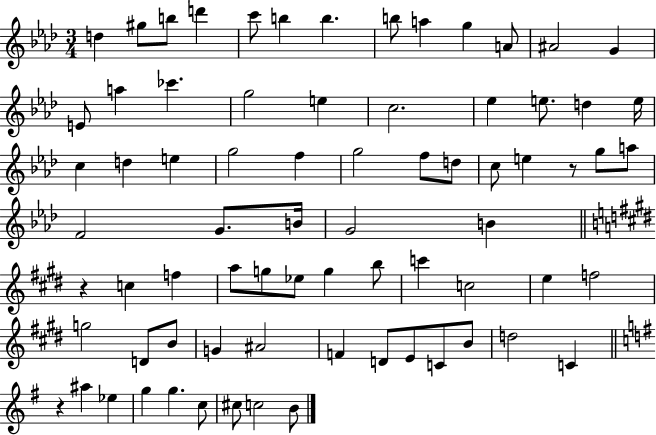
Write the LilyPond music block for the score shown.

{
  \clef treble
  \numericTimeSignature
  \time 3/4
  \key aes \major
  d''4 gis''8 b''8 d'''4 | c'''8 b''4 b''4. | b''8 a''4 g''4 a'8 | ais'2 g'4 | \break e'8 a''4 ces'''4. | g''2 e''4 | c''2. | ees''4 e''8. d''4 e''16 | \break c''4 d''4 e''4 | g''2 f''4 | g''2 f''8 d''8 | c''8 e''4 r8 g''8 a''8 | \break f'2 g'8. b'16 | g'2 b'4 | \bar "||" \break \key e \major r4 c''4 f''4 | a''8 g''8 ees''8 g''4 b''8 | c'''4 c''2 | e''4 f''2 | \break g''2 d'8 b'8 | g'4 ais'2 | f'4 d'8 e'8 c'8 b'8 | d''2 c'4 | \break \bar "||" \break \key g \major r4 ais''4 ees''4 | g''4 g''4. c''8 | cis''8 c''2 b'8 | \bar "|."
}